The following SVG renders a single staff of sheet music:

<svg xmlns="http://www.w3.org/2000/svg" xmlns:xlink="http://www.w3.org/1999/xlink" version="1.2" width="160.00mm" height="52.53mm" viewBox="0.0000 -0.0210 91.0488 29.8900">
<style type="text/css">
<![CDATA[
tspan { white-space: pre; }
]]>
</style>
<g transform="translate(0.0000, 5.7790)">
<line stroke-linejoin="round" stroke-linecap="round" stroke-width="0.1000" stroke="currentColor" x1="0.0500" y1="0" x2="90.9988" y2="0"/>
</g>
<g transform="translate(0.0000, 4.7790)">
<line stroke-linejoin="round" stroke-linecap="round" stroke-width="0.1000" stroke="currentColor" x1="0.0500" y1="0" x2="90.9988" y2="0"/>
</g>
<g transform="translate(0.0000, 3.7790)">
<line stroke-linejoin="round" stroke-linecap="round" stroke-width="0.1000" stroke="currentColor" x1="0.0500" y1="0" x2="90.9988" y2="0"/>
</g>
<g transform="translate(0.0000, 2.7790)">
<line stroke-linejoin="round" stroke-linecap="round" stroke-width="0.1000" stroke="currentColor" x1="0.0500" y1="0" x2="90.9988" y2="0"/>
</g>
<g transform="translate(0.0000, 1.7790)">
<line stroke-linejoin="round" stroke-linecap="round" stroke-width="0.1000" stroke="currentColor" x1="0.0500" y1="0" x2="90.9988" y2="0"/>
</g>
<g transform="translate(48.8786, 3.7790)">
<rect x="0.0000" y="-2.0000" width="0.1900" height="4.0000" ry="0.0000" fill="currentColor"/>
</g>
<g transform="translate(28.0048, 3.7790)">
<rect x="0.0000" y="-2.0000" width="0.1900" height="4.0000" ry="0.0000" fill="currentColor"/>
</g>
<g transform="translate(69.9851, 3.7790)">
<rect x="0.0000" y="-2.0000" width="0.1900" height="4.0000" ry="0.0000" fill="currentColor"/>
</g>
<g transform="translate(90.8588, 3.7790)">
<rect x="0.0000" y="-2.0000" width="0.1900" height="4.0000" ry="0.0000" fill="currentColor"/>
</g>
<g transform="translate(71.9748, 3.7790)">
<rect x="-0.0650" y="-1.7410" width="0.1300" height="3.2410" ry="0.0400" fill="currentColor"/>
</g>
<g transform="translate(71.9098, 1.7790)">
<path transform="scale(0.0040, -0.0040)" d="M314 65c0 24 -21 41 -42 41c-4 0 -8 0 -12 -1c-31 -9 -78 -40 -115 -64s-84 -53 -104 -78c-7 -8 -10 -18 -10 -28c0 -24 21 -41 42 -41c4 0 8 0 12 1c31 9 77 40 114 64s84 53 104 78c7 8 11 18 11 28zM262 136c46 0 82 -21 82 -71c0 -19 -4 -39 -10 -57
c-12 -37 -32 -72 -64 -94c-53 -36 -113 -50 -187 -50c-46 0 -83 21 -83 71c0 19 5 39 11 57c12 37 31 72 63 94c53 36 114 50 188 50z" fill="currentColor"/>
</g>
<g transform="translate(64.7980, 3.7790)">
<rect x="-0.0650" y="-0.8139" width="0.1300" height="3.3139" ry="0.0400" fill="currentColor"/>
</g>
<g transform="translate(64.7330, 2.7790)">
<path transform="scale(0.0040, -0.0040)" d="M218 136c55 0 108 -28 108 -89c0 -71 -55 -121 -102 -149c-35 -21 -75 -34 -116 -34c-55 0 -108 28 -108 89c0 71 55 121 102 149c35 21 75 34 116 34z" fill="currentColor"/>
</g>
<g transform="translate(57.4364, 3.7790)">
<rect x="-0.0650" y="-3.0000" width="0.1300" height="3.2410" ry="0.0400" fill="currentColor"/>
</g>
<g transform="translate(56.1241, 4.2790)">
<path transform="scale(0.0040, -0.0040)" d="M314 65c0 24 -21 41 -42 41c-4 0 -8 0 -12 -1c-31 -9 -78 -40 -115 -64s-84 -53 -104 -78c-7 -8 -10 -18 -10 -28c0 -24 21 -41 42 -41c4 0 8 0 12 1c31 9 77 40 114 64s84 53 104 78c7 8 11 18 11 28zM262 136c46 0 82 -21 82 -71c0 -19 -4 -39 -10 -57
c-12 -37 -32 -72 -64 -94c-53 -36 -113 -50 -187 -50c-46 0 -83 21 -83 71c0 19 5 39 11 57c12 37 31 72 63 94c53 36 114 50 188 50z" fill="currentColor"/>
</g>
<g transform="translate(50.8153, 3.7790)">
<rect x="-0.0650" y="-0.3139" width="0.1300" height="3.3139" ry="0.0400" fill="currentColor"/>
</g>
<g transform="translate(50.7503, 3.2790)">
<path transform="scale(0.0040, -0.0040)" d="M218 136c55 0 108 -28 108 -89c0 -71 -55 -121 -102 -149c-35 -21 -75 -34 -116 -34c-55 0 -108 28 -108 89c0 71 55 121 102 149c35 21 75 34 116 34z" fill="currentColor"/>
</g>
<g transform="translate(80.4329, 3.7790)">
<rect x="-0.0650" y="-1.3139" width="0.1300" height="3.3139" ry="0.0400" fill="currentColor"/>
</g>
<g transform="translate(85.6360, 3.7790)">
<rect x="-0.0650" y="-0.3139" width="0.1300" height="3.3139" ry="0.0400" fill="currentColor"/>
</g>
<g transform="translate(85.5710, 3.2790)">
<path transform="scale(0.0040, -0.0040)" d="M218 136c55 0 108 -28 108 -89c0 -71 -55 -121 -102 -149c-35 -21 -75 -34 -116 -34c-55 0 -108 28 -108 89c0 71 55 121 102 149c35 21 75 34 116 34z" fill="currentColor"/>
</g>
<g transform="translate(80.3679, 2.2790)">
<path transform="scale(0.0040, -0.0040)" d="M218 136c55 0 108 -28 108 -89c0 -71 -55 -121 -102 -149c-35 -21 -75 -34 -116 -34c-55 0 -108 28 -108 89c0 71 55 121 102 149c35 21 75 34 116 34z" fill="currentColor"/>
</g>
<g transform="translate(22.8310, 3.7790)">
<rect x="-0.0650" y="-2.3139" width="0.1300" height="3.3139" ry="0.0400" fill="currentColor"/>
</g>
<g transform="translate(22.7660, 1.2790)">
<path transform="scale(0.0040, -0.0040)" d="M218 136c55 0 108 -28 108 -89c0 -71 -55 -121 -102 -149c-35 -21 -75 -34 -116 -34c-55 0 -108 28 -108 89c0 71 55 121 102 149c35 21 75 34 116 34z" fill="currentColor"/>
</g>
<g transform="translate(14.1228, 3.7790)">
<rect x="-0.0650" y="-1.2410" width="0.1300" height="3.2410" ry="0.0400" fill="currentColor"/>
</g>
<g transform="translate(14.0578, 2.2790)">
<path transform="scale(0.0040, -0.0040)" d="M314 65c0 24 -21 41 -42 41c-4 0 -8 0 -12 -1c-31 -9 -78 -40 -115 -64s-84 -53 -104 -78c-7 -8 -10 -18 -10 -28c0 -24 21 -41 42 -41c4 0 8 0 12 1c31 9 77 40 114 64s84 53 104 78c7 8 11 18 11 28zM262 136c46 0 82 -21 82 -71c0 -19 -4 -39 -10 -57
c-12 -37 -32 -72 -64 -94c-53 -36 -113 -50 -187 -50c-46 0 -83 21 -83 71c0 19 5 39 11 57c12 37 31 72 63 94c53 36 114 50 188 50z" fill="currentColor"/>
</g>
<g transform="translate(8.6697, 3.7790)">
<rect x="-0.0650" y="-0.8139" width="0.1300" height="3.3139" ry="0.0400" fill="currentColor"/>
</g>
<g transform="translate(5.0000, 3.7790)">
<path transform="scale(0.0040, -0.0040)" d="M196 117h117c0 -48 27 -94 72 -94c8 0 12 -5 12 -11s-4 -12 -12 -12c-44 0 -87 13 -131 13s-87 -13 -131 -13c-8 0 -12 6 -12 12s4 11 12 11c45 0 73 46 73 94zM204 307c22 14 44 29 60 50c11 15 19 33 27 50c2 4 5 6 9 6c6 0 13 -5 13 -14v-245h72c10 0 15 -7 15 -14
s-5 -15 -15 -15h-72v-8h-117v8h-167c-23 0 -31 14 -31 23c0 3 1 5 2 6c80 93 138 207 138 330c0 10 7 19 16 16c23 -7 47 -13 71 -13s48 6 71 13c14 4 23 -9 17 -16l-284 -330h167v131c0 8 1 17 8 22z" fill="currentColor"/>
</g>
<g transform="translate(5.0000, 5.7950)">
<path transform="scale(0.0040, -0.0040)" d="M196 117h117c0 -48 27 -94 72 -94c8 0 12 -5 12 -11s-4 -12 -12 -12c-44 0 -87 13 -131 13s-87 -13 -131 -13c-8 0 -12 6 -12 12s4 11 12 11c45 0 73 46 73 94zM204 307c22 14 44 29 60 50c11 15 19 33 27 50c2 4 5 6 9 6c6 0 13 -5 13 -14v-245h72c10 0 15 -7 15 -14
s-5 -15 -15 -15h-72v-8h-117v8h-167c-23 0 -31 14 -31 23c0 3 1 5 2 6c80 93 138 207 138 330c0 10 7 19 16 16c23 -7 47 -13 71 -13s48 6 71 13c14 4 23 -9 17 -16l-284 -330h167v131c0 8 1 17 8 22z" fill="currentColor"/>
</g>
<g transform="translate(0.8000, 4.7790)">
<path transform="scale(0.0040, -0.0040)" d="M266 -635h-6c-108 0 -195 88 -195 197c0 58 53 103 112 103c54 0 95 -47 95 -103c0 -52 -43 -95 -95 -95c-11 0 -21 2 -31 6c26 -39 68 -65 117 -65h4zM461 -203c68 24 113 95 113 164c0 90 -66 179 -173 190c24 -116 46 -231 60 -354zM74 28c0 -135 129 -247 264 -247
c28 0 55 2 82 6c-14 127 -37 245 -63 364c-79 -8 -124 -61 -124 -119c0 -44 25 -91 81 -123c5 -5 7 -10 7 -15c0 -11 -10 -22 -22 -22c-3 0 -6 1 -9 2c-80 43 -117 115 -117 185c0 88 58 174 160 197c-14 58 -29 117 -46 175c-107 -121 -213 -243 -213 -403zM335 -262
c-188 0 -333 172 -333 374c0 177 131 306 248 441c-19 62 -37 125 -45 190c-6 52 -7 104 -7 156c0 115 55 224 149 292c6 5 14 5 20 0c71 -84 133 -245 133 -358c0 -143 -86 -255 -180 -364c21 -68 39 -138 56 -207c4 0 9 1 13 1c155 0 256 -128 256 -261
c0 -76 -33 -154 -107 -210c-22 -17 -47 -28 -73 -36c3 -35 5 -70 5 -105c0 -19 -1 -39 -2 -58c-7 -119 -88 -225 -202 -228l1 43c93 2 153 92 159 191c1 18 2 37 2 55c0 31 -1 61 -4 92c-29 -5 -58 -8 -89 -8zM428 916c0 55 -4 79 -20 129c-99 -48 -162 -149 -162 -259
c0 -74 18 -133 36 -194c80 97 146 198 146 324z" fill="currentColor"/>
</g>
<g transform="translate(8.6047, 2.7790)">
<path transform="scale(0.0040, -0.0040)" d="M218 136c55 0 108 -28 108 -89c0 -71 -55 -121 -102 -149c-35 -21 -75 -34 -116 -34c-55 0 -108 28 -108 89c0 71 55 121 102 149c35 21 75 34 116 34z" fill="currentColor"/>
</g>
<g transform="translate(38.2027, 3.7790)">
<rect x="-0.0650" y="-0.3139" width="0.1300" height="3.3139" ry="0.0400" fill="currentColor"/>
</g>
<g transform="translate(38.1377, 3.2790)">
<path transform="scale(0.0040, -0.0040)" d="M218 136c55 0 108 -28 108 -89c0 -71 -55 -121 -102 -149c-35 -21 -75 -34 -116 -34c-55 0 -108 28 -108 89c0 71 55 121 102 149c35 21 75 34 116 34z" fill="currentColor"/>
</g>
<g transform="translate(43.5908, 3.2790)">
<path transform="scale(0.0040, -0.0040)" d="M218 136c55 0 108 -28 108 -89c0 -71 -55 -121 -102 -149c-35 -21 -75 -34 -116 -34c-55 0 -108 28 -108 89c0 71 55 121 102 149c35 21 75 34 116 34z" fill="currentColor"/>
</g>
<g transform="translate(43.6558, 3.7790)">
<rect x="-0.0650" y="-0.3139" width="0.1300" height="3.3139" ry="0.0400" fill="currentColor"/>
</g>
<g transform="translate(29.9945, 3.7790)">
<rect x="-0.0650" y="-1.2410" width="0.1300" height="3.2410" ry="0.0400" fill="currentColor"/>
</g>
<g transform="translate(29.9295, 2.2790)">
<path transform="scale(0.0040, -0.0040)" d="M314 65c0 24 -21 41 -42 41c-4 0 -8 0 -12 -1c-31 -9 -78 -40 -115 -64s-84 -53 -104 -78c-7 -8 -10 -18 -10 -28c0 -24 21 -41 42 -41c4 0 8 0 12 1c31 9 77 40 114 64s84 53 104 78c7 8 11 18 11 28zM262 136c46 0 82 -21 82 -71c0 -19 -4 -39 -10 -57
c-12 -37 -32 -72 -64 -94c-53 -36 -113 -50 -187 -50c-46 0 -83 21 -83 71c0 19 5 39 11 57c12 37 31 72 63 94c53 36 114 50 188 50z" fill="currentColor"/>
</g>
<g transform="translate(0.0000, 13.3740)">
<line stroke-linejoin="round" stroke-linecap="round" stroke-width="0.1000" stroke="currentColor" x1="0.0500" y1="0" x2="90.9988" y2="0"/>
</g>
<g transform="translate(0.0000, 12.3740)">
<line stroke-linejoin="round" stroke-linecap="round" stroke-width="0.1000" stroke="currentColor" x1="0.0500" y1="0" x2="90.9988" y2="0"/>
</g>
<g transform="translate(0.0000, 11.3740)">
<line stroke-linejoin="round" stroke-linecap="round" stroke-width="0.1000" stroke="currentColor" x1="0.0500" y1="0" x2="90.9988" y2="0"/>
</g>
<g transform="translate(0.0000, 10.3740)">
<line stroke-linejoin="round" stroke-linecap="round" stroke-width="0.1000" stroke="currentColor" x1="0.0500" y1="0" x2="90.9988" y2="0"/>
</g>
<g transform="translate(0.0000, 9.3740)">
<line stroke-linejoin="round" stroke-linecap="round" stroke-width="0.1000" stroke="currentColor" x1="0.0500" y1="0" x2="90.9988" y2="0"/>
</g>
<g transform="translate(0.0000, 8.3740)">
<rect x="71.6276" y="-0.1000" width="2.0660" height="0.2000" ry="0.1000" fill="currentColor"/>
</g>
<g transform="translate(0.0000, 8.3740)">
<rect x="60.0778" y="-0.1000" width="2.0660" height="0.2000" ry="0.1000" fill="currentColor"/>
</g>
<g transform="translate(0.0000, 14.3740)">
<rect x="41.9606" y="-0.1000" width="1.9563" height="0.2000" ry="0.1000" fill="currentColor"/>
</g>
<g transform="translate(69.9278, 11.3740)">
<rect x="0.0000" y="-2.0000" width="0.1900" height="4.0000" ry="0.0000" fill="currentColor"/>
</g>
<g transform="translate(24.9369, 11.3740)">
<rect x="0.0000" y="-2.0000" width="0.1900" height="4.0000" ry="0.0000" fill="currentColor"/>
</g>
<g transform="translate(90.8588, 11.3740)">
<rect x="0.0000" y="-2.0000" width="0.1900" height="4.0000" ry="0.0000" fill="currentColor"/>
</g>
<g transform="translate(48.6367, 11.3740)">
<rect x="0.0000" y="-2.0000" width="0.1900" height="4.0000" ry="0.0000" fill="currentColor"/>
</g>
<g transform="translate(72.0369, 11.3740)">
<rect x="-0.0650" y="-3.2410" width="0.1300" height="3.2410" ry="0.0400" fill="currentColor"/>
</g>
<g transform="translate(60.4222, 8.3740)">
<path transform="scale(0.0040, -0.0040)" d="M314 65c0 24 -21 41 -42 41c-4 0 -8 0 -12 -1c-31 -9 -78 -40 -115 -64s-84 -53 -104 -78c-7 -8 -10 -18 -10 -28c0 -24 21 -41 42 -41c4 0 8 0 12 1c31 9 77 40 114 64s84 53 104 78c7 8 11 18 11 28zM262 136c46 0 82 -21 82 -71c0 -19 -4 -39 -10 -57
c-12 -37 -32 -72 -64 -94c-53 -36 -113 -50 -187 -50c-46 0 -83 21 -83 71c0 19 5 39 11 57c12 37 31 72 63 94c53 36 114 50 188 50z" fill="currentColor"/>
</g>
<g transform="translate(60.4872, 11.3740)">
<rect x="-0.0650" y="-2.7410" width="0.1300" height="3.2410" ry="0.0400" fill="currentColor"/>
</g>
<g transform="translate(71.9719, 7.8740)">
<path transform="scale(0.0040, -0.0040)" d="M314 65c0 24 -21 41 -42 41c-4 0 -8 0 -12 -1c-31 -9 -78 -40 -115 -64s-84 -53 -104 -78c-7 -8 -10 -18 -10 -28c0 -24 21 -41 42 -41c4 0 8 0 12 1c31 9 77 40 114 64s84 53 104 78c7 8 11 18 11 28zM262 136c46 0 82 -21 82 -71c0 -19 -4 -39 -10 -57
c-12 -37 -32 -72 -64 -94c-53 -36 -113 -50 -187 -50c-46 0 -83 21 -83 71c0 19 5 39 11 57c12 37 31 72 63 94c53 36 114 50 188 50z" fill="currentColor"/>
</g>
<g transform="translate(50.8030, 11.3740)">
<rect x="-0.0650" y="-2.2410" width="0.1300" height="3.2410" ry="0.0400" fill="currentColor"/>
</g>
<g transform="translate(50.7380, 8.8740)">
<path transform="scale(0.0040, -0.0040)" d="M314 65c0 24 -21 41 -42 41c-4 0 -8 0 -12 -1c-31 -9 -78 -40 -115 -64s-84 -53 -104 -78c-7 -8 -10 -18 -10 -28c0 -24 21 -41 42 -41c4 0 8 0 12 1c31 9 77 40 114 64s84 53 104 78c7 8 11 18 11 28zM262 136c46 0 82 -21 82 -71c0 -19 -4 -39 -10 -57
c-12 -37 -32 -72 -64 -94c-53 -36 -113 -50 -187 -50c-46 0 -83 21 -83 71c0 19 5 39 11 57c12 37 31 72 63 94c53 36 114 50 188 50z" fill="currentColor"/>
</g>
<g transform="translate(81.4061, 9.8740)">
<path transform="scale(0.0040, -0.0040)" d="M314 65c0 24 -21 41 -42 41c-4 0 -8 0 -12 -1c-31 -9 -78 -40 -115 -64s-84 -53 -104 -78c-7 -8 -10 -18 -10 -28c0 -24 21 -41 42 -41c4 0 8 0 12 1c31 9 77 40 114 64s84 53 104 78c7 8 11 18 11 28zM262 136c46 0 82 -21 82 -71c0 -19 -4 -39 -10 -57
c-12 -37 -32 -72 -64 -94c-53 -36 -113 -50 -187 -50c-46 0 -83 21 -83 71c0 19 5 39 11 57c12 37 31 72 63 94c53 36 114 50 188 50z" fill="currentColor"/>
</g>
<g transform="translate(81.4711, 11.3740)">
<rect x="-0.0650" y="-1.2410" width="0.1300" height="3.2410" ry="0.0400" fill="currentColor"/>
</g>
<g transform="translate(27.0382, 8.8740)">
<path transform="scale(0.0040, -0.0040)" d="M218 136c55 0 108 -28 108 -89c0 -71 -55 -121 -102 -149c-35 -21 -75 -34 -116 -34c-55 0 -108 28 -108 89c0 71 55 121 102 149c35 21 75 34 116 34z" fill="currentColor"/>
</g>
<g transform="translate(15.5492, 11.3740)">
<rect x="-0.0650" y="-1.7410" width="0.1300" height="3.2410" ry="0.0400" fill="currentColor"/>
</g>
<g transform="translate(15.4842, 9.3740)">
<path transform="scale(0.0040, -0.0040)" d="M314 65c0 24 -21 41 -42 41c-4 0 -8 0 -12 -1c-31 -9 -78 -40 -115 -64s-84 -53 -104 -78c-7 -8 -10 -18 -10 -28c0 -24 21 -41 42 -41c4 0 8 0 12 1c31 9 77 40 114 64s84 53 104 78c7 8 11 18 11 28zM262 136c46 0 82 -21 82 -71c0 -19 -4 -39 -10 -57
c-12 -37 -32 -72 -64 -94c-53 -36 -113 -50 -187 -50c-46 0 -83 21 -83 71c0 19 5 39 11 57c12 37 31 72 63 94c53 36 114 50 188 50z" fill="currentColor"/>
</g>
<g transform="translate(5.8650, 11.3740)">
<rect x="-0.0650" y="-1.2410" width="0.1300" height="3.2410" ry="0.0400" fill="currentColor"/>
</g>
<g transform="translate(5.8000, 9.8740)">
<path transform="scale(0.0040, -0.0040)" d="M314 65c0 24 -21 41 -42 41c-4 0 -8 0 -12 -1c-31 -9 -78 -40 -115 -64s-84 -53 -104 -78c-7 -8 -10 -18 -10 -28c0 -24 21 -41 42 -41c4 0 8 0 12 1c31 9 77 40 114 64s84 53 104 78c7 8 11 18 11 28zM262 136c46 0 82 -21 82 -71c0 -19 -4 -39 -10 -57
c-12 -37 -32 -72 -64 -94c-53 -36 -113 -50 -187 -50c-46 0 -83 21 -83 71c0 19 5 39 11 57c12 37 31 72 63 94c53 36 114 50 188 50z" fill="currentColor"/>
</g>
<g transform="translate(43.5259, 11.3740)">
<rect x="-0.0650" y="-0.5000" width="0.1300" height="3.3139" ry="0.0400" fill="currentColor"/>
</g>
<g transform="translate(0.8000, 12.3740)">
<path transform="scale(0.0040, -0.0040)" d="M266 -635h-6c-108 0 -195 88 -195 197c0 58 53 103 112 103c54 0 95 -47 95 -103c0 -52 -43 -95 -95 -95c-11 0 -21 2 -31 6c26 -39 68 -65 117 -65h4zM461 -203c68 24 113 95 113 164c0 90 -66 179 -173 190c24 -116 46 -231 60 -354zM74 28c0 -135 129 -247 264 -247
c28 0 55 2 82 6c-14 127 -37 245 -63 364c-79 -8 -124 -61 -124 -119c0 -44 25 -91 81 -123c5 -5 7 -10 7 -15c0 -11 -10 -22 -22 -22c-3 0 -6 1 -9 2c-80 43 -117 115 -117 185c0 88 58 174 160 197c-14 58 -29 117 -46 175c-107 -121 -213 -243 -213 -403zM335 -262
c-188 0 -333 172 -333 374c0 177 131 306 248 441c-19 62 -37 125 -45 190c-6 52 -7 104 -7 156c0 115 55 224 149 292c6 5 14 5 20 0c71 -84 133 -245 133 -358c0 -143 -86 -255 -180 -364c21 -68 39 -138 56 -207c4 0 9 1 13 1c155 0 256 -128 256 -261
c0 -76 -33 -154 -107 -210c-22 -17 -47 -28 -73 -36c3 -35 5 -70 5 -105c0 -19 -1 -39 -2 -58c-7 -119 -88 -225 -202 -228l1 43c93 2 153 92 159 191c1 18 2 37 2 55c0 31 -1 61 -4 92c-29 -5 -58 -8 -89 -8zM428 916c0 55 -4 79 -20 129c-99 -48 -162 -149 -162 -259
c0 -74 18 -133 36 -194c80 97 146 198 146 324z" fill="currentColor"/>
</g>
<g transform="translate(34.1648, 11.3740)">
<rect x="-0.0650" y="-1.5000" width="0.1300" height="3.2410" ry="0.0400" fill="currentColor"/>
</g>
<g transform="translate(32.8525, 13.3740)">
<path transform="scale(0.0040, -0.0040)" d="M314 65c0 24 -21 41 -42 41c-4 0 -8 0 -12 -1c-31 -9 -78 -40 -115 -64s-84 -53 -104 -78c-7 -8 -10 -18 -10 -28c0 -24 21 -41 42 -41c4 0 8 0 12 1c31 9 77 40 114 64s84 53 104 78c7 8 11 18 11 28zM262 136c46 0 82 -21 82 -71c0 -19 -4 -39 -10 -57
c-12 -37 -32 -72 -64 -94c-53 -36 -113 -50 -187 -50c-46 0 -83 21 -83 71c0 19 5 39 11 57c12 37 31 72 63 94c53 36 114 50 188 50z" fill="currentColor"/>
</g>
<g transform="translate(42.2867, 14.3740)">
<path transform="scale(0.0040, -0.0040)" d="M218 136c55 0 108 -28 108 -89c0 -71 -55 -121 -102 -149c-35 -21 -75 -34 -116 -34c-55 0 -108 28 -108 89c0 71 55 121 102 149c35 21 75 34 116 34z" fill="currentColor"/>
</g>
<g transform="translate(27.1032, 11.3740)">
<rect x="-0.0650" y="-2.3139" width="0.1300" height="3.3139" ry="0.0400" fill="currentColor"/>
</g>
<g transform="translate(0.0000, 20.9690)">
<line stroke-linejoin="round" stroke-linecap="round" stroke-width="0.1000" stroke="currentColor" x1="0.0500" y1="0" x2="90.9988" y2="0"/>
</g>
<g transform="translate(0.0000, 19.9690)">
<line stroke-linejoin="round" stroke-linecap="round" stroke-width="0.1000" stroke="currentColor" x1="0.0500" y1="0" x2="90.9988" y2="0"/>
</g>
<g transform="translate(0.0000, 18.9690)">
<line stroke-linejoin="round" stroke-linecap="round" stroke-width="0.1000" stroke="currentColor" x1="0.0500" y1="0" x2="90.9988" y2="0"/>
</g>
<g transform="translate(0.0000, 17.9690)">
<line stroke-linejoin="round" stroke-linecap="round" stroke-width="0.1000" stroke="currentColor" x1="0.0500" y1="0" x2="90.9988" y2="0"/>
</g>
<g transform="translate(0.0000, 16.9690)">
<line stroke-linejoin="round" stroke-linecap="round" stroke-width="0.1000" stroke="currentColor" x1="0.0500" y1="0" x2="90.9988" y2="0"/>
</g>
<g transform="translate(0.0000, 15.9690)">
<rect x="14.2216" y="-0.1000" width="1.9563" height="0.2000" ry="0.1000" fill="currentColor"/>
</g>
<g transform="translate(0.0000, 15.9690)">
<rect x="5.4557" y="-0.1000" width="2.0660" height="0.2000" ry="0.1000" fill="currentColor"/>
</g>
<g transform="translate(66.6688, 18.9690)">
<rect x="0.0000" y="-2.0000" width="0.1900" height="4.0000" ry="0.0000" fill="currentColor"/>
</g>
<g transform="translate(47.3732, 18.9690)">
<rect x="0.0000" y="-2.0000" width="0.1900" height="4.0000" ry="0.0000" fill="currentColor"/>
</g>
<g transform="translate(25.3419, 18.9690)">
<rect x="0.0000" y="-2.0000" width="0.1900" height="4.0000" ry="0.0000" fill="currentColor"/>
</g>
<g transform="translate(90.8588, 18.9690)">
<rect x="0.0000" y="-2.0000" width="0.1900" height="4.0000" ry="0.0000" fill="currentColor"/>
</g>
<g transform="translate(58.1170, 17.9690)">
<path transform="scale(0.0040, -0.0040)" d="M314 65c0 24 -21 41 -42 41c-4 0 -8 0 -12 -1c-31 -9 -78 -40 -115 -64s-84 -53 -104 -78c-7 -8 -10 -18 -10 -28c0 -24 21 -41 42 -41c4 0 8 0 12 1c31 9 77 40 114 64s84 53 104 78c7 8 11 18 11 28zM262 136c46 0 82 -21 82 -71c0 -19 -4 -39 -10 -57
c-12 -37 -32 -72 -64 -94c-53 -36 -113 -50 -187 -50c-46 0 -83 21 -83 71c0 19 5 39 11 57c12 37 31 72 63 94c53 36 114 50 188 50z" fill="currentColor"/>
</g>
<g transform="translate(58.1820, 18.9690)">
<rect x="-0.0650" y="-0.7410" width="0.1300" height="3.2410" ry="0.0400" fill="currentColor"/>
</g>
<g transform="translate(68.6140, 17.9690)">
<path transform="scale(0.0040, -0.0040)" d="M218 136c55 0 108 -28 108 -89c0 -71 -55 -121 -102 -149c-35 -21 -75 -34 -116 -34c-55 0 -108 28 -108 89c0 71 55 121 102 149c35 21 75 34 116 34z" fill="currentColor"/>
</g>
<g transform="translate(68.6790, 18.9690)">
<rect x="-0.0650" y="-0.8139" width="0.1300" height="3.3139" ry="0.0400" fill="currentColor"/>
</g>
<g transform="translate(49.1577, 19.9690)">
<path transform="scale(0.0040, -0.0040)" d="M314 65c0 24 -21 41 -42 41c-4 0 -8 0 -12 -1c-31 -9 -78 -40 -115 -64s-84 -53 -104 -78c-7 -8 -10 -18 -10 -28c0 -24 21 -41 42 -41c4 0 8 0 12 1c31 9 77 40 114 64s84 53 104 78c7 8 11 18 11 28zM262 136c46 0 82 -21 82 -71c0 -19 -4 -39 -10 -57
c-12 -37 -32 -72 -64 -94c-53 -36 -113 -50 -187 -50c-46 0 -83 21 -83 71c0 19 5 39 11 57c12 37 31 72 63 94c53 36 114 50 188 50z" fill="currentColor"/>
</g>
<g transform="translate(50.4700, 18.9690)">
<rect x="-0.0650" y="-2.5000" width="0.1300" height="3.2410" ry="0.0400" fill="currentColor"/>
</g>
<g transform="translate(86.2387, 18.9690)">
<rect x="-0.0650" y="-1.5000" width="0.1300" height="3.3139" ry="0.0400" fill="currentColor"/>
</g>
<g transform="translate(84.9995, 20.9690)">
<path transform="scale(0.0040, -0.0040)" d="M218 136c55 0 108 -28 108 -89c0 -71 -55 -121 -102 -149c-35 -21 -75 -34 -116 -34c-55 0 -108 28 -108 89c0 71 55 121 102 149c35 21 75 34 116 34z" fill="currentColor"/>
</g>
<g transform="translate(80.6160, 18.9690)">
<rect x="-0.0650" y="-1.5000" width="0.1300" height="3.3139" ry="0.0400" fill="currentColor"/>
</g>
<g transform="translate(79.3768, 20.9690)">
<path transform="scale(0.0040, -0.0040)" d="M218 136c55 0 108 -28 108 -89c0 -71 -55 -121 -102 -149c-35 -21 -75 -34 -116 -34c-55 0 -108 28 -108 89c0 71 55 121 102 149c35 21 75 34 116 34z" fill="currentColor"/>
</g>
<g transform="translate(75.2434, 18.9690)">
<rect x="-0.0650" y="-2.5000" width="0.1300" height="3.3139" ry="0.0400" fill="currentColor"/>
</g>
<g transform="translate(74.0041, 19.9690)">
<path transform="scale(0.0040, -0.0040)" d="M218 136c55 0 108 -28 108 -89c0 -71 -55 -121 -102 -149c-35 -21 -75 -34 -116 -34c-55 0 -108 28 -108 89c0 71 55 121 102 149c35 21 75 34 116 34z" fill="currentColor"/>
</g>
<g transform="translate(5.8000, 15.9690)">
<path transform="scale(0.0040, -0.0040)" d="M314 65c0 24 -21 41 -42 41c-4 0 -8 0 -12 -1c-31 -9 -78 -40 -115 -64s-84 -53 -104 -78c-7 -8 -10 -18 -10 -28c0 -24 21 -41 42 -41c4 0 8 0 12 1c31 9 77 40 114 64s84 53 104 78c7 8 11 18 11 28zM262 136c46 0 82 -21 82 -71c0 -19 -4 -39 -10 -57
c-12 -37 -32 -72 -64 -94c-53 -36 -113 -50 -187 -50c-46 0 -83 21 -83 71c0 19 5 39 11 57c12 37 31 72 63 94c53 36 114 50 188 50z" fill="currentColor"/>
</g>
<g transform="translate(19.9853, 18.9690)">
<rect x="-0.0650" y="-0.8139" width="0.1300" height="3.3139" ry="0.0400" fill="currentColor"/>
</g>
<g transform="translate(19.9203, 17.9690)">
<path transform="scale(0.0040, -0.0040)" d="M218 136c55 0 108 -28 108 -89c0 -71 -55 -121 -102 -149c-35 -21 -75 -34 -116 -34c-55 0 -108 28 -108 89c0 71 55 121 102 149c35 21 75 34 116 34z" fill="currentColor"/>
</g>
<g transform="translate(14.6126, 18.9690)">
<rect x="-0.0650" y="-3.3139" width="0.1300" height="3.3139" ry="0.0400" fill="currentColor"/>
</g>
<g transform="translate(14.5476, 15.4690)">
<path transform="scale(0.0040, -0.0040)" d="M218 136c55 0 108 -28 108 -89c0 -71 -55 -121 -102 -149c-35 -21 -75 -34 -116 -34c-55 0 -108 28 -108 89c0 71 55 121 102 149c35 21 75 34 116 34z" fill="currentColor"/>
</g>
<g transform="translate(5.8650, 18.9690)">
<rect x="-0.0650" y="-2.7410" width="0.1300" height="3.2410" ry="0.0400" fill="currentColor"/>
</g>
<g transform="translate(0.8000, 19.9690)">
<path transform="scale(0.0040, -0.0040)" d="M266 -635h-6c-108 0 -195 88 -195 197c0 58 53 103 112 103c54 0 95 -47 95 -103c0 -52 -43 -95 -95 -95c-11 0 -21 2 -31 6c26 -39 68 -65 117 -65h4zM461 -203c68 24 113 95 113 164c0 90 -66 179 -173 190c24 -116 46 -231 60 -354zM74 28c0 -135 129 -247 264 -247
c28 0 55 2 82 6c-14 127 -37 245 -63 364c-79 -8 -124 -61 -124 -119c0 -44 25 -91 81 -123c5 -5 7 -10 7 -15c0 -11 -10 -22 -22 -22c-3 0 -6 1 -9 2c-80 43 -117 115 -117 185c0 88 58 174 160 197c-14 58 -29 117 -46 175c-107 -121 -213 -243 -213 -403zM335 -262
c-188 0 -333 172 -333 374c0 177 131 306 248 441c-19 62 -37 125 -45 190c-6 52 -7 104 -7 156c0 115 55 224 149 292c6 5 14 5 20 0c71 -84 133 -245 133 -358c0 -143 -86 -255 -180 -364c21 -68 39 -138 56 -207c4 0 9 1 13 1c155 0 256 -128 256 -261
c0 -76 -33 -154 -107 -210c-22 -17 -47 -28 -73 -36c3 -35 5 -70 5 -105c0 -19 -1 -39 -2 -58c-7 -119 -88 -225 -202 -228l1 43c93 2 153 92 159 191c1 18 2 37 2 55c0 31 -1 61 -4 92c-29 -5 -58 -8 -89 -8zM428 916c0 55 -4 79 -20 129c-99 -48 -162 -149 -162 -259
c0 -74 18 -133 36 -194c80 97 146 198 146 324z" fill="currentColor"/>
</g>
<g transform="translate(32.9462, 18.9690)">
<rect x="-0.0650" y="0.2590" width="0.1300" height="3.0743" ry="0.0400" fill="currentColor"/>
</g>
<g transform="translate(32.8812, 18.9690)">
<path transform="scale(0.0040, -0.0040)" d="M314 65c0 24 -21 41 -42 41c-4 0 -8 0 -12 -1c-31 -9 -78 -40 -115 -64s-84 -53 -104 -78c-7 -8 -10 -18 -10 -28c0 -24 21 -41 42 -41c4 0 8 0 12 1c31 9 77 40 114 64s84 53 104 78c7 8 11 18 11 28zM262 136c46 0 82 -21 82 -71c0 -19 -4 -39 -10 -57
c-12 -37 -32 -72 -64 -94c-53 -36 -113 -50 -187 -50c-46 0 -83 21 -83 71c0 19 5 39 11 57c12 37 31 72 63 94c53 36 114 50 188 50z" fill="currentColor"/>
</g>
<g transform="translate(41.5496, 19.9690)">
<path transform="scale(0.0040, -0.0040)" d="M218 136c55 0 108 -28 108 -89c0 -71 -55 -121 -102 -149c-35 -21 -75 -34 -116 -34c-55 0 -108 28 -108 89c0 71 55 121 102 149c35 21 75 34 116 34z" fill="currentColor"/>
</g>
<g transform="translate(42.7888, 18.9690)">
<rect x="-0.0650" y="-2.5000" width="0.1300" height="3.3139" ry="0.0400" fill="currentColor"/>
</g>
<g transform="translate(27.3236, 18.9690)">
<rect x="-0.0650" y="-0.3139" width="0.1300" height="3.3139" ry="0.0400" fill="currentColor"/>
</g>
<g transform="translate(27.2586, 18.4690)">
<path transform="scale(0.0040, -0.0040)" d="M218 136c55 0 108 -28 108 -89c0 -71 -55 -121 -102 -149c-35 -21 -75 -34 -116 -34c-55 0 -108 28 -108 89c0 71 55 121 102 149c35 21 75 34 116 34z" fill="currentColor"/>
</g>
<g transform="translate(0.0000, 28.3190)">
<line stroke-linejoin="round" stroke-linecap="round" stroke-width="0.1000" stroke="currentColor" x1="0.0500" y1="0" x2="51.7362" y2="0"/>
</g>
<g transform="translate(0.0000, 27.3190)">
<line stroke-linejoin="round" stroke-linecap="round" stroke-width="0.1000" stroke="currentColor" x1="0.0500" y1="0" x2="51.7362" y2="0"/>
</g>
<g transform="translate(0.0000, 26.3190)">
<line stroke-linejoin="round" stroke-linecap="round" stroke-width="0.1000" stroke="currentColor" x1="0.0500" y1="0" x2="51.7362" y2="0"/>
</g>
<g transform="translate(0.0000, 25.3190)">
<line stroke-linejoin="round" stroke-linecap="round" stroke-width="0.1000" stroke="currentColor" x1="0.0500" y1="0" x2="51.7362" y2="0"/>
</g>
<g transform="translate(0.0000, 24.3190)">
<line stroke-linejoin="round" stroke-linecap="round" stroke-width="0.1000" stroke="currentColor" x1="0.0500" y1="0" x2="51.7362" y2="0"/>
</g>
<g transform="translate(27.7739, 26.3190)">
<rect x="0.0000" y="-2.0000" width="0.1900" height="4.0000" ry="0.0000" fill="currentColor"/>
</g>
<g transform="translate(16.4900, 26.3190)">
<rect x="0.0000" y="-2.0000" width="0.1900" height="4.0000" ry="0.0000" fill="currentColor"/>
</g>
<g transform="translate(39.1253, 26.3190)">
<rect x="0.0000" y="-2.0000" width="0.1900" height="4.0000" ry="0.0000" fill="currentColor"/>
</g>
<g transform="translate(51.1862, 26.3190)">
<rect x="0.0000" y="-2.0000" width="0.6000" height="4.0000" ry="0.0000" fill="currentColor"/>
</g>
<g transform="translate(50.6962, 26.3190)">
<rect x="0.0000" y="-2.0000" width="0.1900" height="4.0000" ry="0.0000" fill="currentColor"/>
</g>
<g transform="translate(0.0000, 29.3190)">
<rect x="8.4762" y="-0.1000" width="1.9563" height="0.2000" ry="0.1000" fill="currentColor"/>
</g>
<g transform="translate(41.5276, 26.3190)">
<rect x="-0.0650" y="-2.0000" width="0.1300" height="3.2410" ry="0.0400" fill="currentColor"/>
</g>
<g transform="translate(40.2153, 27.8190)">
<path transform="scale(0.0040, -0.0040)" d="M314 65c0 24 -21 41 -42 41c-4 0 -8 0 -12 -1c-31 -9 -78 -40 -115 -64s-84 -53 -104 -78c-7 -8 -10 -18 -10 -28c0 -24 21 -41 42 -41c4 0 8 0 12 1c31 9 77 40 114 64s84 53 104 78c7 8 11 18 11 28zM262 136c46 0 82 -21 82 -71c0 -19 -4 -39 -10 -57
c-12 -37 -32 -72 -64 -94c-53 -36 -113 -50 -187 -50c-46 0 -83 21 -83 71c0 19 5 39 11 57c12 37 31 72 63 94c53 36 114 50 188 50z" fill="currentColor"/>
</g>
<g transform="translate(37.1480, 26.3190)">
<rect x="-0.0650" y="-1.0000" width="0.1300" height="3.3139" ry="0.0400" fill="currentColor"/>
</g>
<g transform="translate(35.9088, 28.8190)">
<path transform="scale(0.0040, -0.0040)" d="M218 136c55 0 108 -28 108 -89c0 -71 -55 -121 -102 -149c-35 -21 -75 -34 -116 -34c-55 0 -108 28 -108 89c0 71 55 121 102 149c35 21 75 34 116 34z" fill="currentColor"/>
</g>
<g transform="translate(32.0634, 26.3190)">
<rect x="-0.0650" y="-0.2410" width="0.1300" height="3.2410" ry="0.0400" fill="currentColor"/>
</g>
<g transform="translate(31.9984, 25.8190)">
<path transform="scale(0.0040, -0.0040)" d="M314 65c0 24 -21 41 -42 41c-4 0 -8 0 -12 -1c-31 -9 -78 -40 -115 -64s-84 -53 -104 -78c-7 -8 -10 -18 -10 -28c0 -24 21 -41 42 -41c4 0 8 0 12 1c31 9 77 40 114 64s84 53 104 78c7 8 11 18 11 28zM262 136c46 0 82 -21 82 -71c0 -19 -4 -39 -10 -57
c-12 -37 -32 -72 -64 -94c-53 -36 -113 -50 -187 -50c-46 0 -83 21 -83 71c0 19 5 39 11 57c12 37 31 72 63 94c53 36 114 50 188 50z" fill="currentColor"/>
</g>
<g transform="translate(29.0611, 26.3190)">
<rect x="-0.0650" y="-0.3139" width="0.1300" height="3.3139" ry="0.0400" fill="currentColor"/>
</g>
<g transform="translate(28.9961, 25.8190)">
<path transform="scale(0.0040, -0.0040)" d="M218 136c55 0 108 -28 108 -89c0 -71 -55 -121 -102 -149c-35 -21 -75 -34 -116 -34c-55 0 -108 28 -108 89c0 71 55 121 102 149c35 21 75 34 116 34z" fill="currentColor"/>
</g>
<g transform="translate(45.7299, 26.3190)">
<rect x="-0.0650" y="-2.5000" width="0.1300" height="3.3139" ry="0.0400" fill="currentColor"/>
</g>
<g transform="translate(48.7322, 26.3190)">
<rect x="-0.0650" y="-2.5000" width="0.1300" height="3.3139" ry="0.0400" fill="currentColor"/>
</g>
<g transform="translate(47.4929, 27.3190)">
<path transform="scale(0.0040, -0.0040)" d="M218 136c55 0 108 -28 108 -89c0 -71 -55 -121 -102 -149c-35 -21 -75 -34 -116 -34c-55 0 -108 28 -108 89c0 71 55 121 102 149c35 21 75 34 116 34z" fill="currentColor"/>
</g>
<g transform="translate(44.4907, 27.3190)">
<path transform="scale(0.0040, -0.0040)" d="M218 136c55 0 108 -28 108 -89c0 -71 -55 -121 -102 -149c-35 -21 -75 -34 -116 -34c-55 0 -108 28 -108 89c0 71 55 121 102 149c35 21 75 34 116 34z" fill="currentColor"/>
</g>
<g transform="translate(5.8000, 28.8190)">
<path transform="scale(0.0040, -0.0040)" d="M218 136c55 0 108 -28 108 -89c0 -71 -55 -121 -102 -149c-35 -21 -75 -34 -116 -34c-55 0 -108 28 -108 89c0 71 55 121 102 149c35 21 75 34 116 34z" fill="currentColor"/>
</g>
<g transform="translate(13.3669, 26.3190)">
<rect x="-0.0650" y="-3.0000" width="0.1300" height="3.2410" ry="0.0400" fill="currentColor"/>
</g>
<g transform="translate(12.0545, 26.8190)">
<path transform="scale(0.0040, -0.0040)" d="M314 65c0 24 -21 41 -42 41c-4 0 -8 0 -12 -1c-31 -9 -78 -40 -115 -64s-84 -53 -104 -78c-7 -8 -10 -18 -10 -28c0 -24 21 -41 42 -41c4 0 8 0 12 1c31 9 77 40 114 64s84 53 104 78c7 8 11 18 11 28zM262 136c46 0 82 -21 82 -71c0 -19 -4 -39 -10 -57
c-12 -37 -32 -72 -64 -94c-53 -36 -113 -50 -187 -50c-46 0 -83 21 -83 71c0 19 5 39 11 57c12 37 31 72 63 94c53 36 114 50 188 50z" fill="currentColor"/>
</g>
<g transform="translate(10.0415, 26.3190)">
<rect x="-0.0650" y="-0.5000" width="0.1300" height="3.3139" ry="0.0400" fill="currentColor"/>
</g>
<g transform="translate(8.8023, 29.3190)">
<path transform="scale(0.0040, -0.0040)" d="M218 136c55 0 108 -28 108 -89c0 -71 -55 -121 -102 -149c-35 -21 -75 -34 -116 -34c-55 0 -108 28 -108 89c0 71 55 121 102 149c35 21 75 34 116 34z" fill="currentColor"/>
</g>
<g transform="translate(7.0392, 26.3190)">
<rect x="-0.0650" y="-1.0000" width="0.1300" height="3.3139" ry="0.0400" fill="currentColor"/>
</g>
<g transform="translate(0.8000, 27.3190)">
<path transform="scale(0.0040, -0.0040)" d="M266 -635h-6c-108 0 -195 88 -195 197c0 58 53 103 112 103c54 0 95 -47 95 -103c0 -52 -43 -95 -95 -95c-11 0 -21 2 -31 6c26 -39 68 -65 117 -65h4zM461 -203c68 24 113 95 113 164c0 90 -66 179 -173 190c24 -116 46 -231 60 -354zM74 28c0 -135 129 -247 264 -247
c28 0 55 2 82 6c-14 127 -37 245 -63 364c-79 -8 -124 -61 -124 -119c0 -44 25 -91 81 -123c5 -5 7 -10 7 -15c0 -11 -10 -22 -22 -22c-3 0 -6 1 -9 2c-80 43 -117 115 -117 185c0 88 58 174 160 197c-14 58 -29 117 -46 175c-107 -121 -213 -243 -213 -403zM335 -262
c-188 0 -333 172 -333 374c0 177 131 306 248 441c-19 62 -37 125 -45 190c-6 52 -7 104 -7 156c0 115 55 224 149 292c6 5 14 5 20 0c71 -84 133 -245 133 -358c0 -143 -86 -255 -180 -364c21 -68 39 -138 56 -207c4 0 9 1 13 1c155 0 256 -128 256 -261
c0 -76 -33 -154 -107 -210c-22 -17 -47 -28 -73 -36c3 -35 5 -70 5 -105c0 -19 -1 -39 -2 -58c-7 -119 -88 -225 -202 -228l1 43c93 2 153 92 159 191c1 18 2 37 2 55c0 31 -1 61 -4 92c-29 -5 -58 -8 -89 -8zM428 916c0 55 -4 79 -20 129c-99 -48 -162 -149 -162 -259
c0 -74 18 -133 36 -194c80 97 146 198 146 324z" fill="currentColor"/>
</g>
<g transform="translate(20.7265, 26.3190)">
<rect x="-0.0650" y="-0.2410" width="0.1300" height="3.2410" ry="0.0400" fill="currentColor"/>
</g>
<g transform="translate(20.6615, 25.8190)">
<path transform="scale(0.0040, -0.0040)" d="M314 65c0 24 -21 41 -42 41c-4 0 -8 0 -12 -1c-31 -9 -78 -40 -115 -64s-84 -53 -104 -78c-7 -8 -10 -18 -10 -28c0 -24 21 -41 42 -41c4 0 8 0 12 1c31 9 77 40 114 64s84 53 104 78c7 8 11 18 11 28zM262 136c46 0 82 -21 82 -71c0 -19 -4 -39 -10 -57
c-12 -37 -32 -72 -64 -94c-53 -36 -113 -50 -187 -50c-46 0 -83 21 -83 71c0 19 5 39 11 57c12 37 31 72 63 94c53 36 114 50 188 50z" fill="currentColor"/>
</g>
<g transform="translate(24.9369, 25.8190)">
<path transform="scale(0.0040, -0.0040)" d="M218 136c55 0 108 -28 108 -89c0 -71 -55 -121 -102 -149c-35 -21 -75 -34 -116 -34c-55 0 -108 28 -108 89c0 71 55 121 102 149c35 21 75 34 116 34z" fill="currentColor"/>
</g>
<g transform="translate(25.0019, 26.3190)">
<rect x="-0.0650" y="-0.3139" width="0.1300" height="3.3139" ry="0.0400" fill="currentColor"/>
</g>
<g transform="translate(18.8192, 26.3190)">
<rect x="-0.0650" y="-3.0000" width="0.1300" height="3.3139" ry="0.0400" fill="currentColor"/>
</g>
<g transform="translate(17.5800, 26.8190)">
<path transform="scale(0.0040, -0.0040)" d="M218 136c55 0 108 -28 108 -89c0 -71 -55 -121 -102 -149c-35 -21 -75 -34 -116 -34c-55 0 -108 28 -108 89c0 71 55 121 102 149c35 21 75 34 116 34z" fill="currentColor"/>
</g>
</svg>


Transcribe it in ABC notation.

X:1
T:
M:4/4
L:1/8
K:C
d2 e4 g2 | e4 c2 c2 | c2 A4 d2 | f4 e2 c2 |
e4 f4 | g2 E4 C2 | g4 a4 | b4 e4 |
a4 b2 d2 | c2 B4 G2 | G4 d4 | d2 G2 E2 E2 |
D2 C2 A4 | A2 c4 c2 | c2 c4 D2 | F4 G2 G2 |]